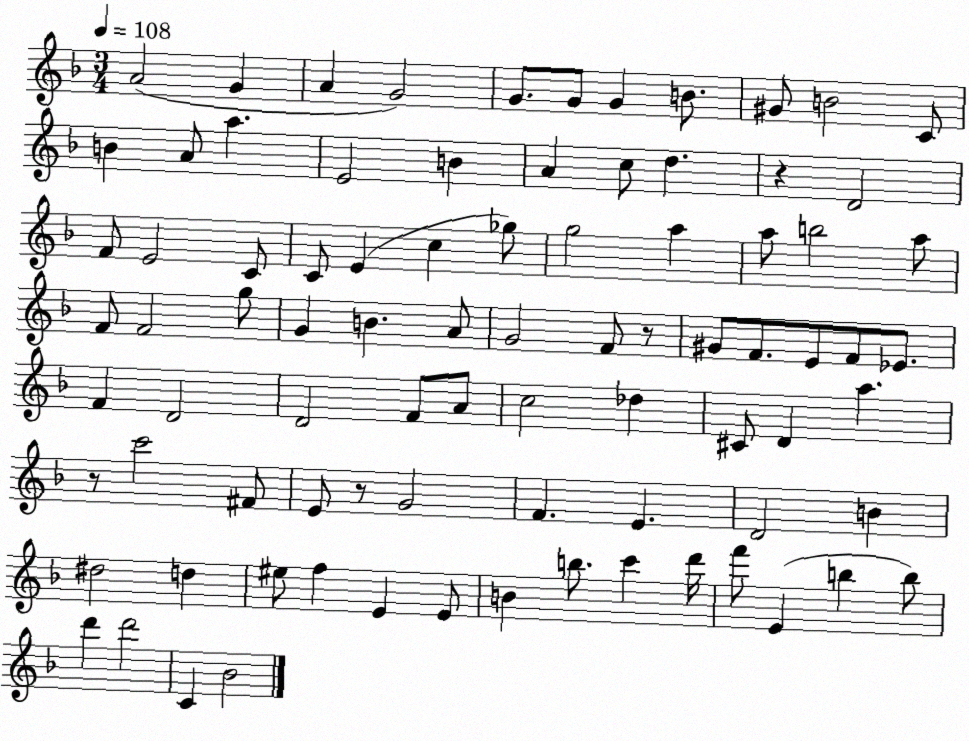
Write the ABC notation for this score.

X:1
T:
M:3/4
L:1/8
Q:1/4=108
K:F
(A4 G2 | A2 G4) | G3/2 G G2 =B3/2 | ^G =B4 C |
=B2 A a3 | E4 =B2 | A2 c d3 | z2 D4 |
F E4 C | C (E2 c2 _g) | g4 a2 | a =b4 a |
F F4 g | G2 =B3 A | G4 F z | ^G F3/2 E F _E3/2 |
F2 D4 | D4 F A | c4 _d2 | ^C D2 a3 |
z c'4 ^F | E z G4 | F3 E3 | D4 =B2 |
^d4 =d2 | ^e f2 =E2 =E | =B2 =b3/2 c'2 d'/2 | f' (E2 =b2 =b) |
d'2 d'4 | C2 B4 |]